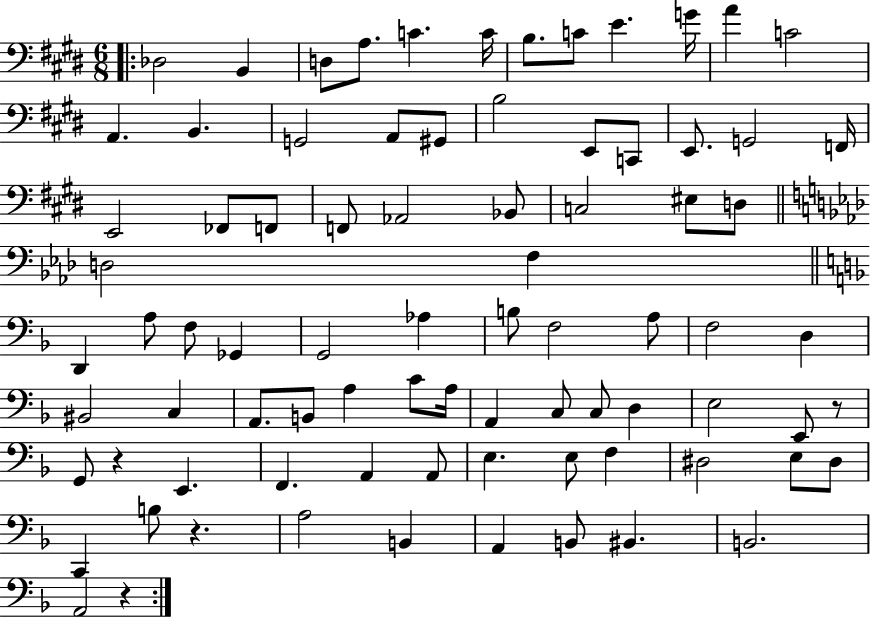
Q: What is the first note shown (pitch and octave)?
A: Db3